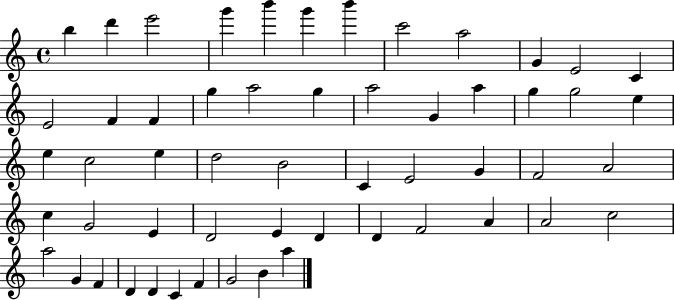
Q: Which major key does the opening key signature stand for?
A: C major